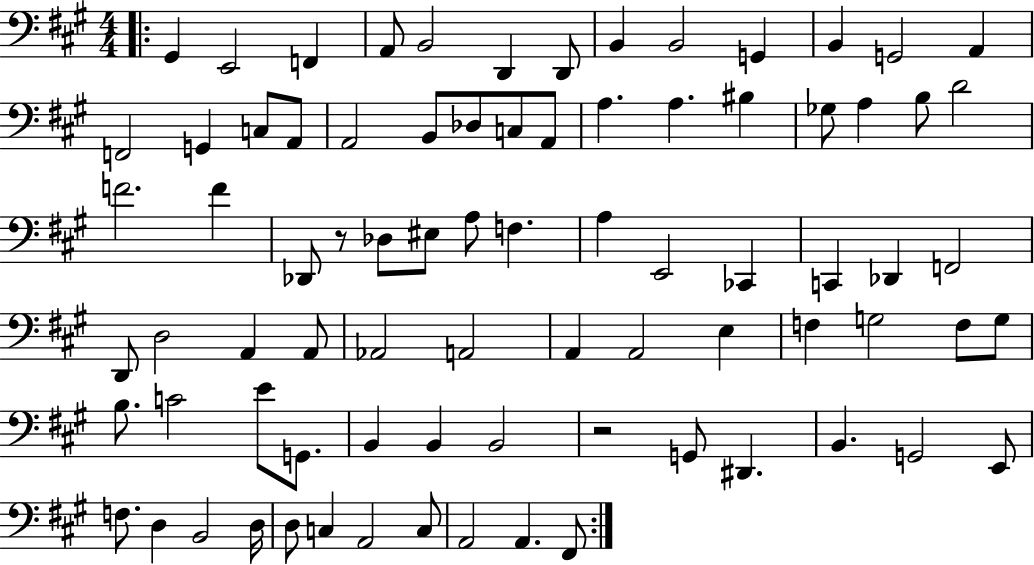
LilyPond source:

{
  \clef bass
  \numericTimeSignature
  \time 4/4
  \key a \major
  \repeat volta 2 { \bar ".|:" gis,4 e,2 f,4 | a,8 b,2 d,4 d,8 | b,4 b,2 g,4 | b,4 g,2 a,4 | \break f,2 g,4 c8 a,8 | a,2 b,8 des8 c8 a,8 | a4. a4. bis4 | ges8 a4 b8 d'2 | \break f'2. f'4 | des,8 r8 des8 eis8 a8 f4. | a4 e,2 ces,4 | c,4 des,4 f,2 | \break d,8 d2 a,4 a,8 | aes,2 a,2 | a,4 a,2 e4 | f4 g2 f8 g8 | \break b8. c'2 e'8 g,8. | b,4 b,4 b,2 | r2 g,8 dis,4. | b,4. g,2 e,8 | \break f8. d4 b,2 d16 | d8 c4 a,2 c8 | a,2 a,4. fis,8 | }
}